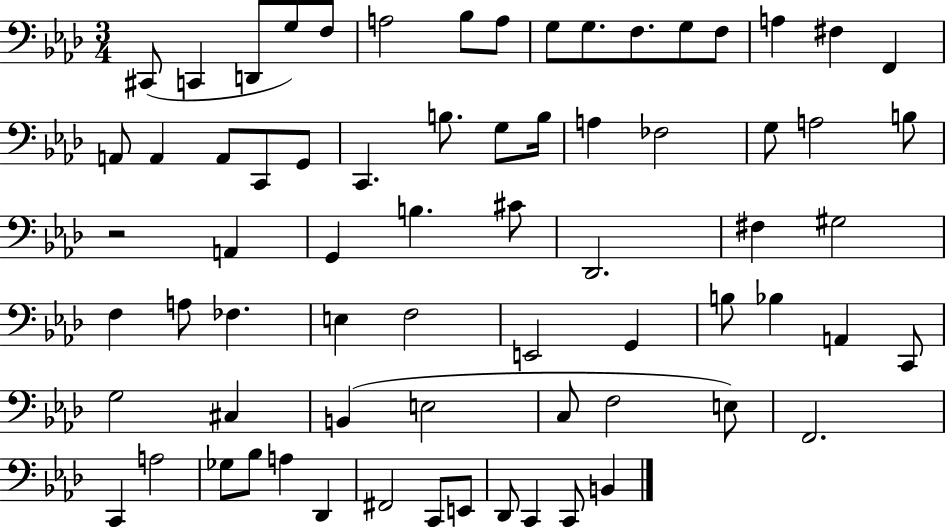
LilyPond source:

{
  \clef bass
  \numericTimeSignature
  \time 3/4
  \key aes \major
  cis,8( c,4 d,8 g8) f8 | a2 bes8 a8 | g8 g8. f8. g8 f8 | a4 fis4 f,4 | \break a,8 a,4 a,8 c,8 g,8 | c,4. b8. g8 b16 | a4 fes2 | g8 a2 b8 | \break r2 a,4 | g,4 b4. cis'8 | des,2. | fis4 gis2 | \break f4 a8 fes4. | e4 f2 | e,2 g,4 | b8 bes4 a,4 c,8 | \break g2 cis4 | b,4( e2 | c8 f2 e8) | f,2. | \break c,4 a2 | ges8 bes8 a4 des,4 | fis,2 c,8 e,8 | des,8 c,4 c,8 b,4 | \break \bar "|."
}